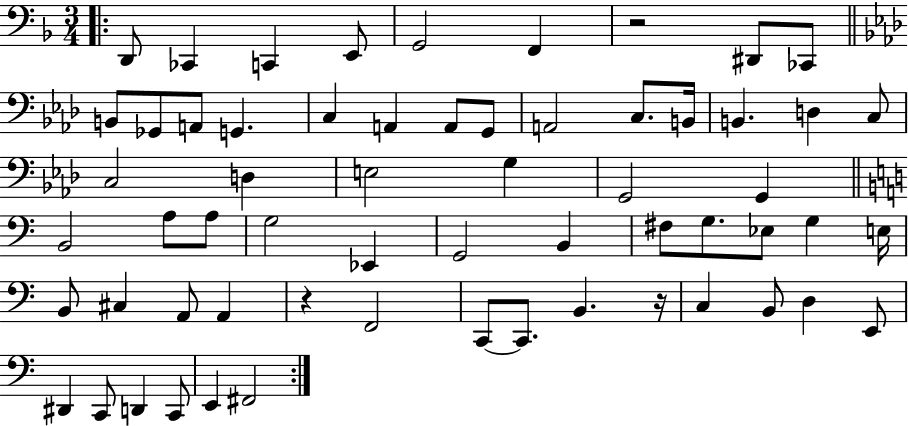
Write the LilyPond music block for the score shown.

{
  \clef bass
  \numericTimeSignature
  \time 3/4
  \key f \major
  \repeat volta 2 { \bar ".|:" d,8 ces,4 c,4 e,8 | g,2 f,4 | r2 dis,8 ces,8 | \bar "||" \break \key aes \major b,8 ges,8 a,8 g,4. | c4 a,4 a,8 g,8 | a,2 c8. b,16 | b,4. d4 c8 | \break c2 d4 | e2 g4 | g,2 g,4 | \bar "||" \break \key a \minor b,2 a8 a8 | g2 ees,4 | g,2 b,4 | fis8 g8. ees8 g4 e16 | \break b,8 cis4 a,8 a,4 | r4 f,2 | c,8~ c,8. b,4. r16 | c4 b,8 d4 e,8 | \break dis,4 c,8 d,4 c,8 | e,4 fis,2 | }
}